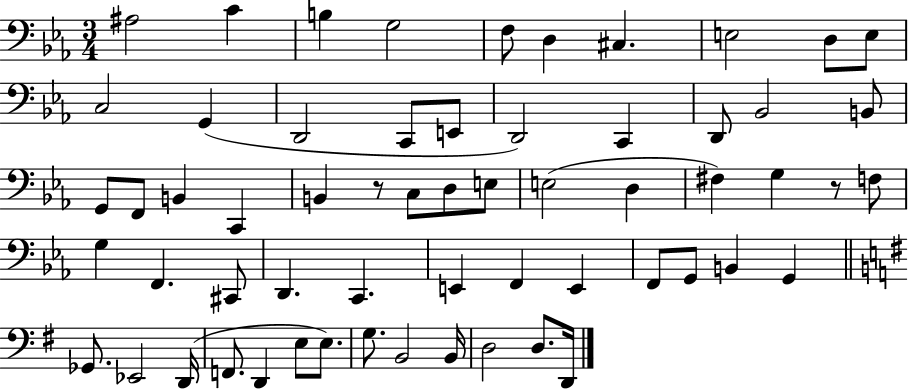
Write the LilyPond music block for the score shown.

{
  \clef bass
  \numericTimeSignature
  \time 3/4
  \key ees \major
  ais2 c'4 | b4 g2 | f8 d4 cis4. | e2 d8 e8 | \break c2 g,4( | d,2 c,8 e,8 | d,2) c,4 | d,8 bes,2 b,8 | \break g,8 f,8 b,4 c,4 | b,4 r8 c8 d8 e8 | e2( d4 | fis4) g4 r8 f8 | \break g4 f,4. cis,8 | d,4. c,4. | e,4 f,4 e,4 | f,8 g,8 b,4 g,4 | \break \bar "||" \break \key g \major ges,8. ees,2 d,16( | f,8. d,4 e8 e8.) | g8. b,2 b,16 | d2 d8. d,16 | \break \bar "|."
}